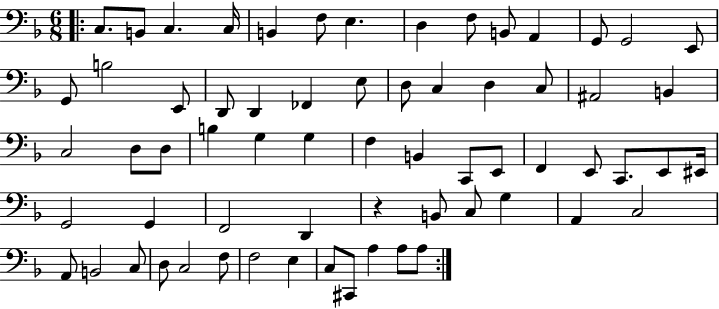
{
  \clef bass
  \numericTimeSignature
  \time 6/8
  \key f \major
  \repeat volta 2 { \bar ".|:" c8. b,8 c4. c16 | b,4 f8 e4. | d4 f8 b,8 a,4 | g,8 g,2 e,8 | \break g,8 b2 e,8 | d,8 d,4 fes,4 e8 | d8 c4 d4 c8 | ais,2 b,4 | \break c2 d8 d8 | b4 g4 g4 | f4 b,4 c,8 e,8 | f,4 e,8 c,8. e,8 eis,16 | \break g,2 g,4 | f,2 d,4 | r4 b,8 c8 g4 | a,4 c2 | \break a,8 b,2 c8 | d8 c2 f8 | f2 e4 | c8 cis,8 a4 a8 a8 | \break }
}